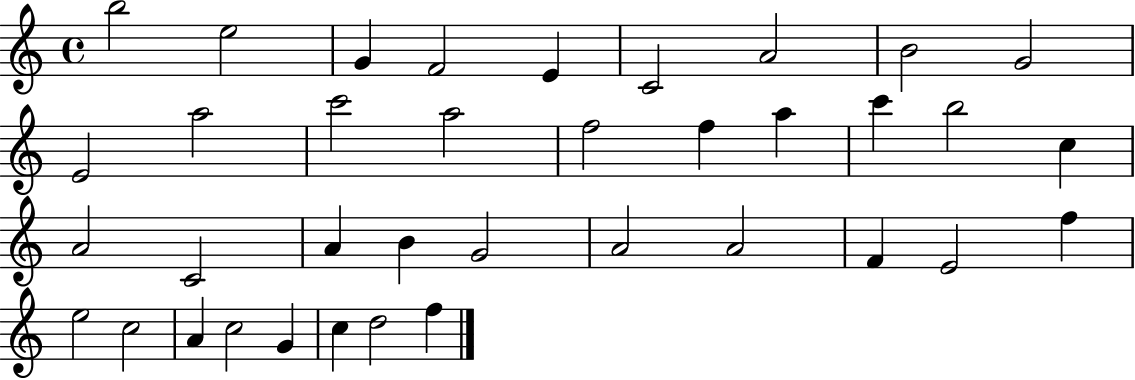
{
  \clef treble
  \time 4/4
  \defaultTimeSignature
  \key c \major
  b''2 e''2 | g'4 f'2 e'4 | c'2 a'2 | b'2 g'2 | \break e'2 a''2 | c'''2 a''2 | f''2 f''4 a''4 | c'''4 b''2 c''4 | \break a'2 c'2 | a'4 b'4 g'2 | a'2 a'2 | f'4 e'2 f''4 | \break e''2 c''2 | a'4 c''2 g'4 | c''4 d''2 f''4 | \bar "|."
}